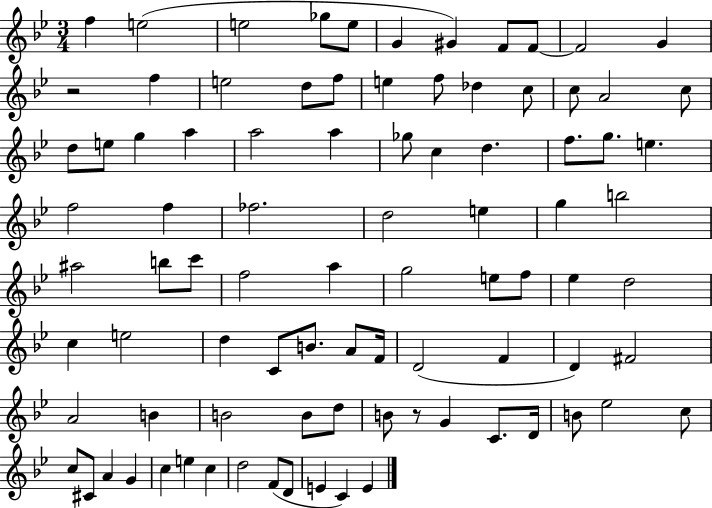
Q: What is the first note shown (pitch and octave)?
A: F5